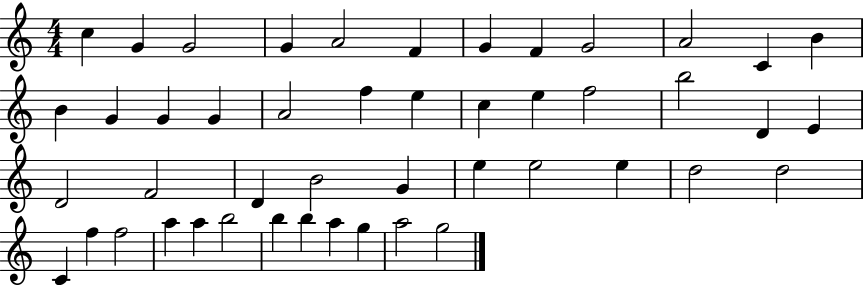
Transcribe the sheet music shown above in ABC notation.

X:1
T:
M:4/4
L:1/8
K:C
c2 G2 G4 | G2 A4 F2 | G2 F2 G4 | A4 C2 B2 |
B2 G2 G2 G2 | A4 f2 e2 | c2 e2 f4 | b4 D2 E2 |
D4 F4 | D2 B4 G2 | e2 e4 e2 | d4 d4 |
C2 f2 f4 | a2 a2 b4 | b2 b2 a2 g2 | a4 g4 |]